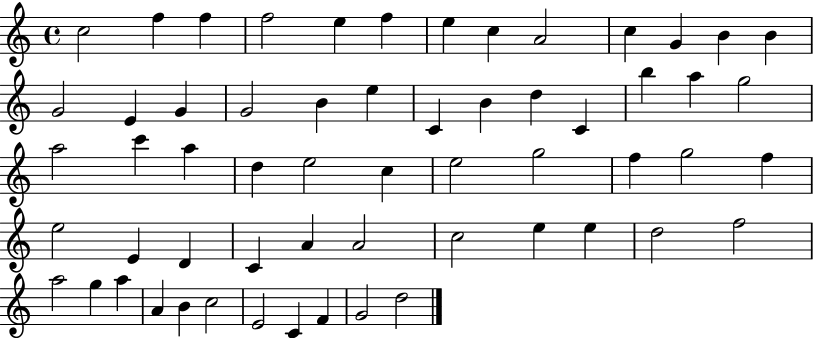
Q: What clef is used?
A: treble